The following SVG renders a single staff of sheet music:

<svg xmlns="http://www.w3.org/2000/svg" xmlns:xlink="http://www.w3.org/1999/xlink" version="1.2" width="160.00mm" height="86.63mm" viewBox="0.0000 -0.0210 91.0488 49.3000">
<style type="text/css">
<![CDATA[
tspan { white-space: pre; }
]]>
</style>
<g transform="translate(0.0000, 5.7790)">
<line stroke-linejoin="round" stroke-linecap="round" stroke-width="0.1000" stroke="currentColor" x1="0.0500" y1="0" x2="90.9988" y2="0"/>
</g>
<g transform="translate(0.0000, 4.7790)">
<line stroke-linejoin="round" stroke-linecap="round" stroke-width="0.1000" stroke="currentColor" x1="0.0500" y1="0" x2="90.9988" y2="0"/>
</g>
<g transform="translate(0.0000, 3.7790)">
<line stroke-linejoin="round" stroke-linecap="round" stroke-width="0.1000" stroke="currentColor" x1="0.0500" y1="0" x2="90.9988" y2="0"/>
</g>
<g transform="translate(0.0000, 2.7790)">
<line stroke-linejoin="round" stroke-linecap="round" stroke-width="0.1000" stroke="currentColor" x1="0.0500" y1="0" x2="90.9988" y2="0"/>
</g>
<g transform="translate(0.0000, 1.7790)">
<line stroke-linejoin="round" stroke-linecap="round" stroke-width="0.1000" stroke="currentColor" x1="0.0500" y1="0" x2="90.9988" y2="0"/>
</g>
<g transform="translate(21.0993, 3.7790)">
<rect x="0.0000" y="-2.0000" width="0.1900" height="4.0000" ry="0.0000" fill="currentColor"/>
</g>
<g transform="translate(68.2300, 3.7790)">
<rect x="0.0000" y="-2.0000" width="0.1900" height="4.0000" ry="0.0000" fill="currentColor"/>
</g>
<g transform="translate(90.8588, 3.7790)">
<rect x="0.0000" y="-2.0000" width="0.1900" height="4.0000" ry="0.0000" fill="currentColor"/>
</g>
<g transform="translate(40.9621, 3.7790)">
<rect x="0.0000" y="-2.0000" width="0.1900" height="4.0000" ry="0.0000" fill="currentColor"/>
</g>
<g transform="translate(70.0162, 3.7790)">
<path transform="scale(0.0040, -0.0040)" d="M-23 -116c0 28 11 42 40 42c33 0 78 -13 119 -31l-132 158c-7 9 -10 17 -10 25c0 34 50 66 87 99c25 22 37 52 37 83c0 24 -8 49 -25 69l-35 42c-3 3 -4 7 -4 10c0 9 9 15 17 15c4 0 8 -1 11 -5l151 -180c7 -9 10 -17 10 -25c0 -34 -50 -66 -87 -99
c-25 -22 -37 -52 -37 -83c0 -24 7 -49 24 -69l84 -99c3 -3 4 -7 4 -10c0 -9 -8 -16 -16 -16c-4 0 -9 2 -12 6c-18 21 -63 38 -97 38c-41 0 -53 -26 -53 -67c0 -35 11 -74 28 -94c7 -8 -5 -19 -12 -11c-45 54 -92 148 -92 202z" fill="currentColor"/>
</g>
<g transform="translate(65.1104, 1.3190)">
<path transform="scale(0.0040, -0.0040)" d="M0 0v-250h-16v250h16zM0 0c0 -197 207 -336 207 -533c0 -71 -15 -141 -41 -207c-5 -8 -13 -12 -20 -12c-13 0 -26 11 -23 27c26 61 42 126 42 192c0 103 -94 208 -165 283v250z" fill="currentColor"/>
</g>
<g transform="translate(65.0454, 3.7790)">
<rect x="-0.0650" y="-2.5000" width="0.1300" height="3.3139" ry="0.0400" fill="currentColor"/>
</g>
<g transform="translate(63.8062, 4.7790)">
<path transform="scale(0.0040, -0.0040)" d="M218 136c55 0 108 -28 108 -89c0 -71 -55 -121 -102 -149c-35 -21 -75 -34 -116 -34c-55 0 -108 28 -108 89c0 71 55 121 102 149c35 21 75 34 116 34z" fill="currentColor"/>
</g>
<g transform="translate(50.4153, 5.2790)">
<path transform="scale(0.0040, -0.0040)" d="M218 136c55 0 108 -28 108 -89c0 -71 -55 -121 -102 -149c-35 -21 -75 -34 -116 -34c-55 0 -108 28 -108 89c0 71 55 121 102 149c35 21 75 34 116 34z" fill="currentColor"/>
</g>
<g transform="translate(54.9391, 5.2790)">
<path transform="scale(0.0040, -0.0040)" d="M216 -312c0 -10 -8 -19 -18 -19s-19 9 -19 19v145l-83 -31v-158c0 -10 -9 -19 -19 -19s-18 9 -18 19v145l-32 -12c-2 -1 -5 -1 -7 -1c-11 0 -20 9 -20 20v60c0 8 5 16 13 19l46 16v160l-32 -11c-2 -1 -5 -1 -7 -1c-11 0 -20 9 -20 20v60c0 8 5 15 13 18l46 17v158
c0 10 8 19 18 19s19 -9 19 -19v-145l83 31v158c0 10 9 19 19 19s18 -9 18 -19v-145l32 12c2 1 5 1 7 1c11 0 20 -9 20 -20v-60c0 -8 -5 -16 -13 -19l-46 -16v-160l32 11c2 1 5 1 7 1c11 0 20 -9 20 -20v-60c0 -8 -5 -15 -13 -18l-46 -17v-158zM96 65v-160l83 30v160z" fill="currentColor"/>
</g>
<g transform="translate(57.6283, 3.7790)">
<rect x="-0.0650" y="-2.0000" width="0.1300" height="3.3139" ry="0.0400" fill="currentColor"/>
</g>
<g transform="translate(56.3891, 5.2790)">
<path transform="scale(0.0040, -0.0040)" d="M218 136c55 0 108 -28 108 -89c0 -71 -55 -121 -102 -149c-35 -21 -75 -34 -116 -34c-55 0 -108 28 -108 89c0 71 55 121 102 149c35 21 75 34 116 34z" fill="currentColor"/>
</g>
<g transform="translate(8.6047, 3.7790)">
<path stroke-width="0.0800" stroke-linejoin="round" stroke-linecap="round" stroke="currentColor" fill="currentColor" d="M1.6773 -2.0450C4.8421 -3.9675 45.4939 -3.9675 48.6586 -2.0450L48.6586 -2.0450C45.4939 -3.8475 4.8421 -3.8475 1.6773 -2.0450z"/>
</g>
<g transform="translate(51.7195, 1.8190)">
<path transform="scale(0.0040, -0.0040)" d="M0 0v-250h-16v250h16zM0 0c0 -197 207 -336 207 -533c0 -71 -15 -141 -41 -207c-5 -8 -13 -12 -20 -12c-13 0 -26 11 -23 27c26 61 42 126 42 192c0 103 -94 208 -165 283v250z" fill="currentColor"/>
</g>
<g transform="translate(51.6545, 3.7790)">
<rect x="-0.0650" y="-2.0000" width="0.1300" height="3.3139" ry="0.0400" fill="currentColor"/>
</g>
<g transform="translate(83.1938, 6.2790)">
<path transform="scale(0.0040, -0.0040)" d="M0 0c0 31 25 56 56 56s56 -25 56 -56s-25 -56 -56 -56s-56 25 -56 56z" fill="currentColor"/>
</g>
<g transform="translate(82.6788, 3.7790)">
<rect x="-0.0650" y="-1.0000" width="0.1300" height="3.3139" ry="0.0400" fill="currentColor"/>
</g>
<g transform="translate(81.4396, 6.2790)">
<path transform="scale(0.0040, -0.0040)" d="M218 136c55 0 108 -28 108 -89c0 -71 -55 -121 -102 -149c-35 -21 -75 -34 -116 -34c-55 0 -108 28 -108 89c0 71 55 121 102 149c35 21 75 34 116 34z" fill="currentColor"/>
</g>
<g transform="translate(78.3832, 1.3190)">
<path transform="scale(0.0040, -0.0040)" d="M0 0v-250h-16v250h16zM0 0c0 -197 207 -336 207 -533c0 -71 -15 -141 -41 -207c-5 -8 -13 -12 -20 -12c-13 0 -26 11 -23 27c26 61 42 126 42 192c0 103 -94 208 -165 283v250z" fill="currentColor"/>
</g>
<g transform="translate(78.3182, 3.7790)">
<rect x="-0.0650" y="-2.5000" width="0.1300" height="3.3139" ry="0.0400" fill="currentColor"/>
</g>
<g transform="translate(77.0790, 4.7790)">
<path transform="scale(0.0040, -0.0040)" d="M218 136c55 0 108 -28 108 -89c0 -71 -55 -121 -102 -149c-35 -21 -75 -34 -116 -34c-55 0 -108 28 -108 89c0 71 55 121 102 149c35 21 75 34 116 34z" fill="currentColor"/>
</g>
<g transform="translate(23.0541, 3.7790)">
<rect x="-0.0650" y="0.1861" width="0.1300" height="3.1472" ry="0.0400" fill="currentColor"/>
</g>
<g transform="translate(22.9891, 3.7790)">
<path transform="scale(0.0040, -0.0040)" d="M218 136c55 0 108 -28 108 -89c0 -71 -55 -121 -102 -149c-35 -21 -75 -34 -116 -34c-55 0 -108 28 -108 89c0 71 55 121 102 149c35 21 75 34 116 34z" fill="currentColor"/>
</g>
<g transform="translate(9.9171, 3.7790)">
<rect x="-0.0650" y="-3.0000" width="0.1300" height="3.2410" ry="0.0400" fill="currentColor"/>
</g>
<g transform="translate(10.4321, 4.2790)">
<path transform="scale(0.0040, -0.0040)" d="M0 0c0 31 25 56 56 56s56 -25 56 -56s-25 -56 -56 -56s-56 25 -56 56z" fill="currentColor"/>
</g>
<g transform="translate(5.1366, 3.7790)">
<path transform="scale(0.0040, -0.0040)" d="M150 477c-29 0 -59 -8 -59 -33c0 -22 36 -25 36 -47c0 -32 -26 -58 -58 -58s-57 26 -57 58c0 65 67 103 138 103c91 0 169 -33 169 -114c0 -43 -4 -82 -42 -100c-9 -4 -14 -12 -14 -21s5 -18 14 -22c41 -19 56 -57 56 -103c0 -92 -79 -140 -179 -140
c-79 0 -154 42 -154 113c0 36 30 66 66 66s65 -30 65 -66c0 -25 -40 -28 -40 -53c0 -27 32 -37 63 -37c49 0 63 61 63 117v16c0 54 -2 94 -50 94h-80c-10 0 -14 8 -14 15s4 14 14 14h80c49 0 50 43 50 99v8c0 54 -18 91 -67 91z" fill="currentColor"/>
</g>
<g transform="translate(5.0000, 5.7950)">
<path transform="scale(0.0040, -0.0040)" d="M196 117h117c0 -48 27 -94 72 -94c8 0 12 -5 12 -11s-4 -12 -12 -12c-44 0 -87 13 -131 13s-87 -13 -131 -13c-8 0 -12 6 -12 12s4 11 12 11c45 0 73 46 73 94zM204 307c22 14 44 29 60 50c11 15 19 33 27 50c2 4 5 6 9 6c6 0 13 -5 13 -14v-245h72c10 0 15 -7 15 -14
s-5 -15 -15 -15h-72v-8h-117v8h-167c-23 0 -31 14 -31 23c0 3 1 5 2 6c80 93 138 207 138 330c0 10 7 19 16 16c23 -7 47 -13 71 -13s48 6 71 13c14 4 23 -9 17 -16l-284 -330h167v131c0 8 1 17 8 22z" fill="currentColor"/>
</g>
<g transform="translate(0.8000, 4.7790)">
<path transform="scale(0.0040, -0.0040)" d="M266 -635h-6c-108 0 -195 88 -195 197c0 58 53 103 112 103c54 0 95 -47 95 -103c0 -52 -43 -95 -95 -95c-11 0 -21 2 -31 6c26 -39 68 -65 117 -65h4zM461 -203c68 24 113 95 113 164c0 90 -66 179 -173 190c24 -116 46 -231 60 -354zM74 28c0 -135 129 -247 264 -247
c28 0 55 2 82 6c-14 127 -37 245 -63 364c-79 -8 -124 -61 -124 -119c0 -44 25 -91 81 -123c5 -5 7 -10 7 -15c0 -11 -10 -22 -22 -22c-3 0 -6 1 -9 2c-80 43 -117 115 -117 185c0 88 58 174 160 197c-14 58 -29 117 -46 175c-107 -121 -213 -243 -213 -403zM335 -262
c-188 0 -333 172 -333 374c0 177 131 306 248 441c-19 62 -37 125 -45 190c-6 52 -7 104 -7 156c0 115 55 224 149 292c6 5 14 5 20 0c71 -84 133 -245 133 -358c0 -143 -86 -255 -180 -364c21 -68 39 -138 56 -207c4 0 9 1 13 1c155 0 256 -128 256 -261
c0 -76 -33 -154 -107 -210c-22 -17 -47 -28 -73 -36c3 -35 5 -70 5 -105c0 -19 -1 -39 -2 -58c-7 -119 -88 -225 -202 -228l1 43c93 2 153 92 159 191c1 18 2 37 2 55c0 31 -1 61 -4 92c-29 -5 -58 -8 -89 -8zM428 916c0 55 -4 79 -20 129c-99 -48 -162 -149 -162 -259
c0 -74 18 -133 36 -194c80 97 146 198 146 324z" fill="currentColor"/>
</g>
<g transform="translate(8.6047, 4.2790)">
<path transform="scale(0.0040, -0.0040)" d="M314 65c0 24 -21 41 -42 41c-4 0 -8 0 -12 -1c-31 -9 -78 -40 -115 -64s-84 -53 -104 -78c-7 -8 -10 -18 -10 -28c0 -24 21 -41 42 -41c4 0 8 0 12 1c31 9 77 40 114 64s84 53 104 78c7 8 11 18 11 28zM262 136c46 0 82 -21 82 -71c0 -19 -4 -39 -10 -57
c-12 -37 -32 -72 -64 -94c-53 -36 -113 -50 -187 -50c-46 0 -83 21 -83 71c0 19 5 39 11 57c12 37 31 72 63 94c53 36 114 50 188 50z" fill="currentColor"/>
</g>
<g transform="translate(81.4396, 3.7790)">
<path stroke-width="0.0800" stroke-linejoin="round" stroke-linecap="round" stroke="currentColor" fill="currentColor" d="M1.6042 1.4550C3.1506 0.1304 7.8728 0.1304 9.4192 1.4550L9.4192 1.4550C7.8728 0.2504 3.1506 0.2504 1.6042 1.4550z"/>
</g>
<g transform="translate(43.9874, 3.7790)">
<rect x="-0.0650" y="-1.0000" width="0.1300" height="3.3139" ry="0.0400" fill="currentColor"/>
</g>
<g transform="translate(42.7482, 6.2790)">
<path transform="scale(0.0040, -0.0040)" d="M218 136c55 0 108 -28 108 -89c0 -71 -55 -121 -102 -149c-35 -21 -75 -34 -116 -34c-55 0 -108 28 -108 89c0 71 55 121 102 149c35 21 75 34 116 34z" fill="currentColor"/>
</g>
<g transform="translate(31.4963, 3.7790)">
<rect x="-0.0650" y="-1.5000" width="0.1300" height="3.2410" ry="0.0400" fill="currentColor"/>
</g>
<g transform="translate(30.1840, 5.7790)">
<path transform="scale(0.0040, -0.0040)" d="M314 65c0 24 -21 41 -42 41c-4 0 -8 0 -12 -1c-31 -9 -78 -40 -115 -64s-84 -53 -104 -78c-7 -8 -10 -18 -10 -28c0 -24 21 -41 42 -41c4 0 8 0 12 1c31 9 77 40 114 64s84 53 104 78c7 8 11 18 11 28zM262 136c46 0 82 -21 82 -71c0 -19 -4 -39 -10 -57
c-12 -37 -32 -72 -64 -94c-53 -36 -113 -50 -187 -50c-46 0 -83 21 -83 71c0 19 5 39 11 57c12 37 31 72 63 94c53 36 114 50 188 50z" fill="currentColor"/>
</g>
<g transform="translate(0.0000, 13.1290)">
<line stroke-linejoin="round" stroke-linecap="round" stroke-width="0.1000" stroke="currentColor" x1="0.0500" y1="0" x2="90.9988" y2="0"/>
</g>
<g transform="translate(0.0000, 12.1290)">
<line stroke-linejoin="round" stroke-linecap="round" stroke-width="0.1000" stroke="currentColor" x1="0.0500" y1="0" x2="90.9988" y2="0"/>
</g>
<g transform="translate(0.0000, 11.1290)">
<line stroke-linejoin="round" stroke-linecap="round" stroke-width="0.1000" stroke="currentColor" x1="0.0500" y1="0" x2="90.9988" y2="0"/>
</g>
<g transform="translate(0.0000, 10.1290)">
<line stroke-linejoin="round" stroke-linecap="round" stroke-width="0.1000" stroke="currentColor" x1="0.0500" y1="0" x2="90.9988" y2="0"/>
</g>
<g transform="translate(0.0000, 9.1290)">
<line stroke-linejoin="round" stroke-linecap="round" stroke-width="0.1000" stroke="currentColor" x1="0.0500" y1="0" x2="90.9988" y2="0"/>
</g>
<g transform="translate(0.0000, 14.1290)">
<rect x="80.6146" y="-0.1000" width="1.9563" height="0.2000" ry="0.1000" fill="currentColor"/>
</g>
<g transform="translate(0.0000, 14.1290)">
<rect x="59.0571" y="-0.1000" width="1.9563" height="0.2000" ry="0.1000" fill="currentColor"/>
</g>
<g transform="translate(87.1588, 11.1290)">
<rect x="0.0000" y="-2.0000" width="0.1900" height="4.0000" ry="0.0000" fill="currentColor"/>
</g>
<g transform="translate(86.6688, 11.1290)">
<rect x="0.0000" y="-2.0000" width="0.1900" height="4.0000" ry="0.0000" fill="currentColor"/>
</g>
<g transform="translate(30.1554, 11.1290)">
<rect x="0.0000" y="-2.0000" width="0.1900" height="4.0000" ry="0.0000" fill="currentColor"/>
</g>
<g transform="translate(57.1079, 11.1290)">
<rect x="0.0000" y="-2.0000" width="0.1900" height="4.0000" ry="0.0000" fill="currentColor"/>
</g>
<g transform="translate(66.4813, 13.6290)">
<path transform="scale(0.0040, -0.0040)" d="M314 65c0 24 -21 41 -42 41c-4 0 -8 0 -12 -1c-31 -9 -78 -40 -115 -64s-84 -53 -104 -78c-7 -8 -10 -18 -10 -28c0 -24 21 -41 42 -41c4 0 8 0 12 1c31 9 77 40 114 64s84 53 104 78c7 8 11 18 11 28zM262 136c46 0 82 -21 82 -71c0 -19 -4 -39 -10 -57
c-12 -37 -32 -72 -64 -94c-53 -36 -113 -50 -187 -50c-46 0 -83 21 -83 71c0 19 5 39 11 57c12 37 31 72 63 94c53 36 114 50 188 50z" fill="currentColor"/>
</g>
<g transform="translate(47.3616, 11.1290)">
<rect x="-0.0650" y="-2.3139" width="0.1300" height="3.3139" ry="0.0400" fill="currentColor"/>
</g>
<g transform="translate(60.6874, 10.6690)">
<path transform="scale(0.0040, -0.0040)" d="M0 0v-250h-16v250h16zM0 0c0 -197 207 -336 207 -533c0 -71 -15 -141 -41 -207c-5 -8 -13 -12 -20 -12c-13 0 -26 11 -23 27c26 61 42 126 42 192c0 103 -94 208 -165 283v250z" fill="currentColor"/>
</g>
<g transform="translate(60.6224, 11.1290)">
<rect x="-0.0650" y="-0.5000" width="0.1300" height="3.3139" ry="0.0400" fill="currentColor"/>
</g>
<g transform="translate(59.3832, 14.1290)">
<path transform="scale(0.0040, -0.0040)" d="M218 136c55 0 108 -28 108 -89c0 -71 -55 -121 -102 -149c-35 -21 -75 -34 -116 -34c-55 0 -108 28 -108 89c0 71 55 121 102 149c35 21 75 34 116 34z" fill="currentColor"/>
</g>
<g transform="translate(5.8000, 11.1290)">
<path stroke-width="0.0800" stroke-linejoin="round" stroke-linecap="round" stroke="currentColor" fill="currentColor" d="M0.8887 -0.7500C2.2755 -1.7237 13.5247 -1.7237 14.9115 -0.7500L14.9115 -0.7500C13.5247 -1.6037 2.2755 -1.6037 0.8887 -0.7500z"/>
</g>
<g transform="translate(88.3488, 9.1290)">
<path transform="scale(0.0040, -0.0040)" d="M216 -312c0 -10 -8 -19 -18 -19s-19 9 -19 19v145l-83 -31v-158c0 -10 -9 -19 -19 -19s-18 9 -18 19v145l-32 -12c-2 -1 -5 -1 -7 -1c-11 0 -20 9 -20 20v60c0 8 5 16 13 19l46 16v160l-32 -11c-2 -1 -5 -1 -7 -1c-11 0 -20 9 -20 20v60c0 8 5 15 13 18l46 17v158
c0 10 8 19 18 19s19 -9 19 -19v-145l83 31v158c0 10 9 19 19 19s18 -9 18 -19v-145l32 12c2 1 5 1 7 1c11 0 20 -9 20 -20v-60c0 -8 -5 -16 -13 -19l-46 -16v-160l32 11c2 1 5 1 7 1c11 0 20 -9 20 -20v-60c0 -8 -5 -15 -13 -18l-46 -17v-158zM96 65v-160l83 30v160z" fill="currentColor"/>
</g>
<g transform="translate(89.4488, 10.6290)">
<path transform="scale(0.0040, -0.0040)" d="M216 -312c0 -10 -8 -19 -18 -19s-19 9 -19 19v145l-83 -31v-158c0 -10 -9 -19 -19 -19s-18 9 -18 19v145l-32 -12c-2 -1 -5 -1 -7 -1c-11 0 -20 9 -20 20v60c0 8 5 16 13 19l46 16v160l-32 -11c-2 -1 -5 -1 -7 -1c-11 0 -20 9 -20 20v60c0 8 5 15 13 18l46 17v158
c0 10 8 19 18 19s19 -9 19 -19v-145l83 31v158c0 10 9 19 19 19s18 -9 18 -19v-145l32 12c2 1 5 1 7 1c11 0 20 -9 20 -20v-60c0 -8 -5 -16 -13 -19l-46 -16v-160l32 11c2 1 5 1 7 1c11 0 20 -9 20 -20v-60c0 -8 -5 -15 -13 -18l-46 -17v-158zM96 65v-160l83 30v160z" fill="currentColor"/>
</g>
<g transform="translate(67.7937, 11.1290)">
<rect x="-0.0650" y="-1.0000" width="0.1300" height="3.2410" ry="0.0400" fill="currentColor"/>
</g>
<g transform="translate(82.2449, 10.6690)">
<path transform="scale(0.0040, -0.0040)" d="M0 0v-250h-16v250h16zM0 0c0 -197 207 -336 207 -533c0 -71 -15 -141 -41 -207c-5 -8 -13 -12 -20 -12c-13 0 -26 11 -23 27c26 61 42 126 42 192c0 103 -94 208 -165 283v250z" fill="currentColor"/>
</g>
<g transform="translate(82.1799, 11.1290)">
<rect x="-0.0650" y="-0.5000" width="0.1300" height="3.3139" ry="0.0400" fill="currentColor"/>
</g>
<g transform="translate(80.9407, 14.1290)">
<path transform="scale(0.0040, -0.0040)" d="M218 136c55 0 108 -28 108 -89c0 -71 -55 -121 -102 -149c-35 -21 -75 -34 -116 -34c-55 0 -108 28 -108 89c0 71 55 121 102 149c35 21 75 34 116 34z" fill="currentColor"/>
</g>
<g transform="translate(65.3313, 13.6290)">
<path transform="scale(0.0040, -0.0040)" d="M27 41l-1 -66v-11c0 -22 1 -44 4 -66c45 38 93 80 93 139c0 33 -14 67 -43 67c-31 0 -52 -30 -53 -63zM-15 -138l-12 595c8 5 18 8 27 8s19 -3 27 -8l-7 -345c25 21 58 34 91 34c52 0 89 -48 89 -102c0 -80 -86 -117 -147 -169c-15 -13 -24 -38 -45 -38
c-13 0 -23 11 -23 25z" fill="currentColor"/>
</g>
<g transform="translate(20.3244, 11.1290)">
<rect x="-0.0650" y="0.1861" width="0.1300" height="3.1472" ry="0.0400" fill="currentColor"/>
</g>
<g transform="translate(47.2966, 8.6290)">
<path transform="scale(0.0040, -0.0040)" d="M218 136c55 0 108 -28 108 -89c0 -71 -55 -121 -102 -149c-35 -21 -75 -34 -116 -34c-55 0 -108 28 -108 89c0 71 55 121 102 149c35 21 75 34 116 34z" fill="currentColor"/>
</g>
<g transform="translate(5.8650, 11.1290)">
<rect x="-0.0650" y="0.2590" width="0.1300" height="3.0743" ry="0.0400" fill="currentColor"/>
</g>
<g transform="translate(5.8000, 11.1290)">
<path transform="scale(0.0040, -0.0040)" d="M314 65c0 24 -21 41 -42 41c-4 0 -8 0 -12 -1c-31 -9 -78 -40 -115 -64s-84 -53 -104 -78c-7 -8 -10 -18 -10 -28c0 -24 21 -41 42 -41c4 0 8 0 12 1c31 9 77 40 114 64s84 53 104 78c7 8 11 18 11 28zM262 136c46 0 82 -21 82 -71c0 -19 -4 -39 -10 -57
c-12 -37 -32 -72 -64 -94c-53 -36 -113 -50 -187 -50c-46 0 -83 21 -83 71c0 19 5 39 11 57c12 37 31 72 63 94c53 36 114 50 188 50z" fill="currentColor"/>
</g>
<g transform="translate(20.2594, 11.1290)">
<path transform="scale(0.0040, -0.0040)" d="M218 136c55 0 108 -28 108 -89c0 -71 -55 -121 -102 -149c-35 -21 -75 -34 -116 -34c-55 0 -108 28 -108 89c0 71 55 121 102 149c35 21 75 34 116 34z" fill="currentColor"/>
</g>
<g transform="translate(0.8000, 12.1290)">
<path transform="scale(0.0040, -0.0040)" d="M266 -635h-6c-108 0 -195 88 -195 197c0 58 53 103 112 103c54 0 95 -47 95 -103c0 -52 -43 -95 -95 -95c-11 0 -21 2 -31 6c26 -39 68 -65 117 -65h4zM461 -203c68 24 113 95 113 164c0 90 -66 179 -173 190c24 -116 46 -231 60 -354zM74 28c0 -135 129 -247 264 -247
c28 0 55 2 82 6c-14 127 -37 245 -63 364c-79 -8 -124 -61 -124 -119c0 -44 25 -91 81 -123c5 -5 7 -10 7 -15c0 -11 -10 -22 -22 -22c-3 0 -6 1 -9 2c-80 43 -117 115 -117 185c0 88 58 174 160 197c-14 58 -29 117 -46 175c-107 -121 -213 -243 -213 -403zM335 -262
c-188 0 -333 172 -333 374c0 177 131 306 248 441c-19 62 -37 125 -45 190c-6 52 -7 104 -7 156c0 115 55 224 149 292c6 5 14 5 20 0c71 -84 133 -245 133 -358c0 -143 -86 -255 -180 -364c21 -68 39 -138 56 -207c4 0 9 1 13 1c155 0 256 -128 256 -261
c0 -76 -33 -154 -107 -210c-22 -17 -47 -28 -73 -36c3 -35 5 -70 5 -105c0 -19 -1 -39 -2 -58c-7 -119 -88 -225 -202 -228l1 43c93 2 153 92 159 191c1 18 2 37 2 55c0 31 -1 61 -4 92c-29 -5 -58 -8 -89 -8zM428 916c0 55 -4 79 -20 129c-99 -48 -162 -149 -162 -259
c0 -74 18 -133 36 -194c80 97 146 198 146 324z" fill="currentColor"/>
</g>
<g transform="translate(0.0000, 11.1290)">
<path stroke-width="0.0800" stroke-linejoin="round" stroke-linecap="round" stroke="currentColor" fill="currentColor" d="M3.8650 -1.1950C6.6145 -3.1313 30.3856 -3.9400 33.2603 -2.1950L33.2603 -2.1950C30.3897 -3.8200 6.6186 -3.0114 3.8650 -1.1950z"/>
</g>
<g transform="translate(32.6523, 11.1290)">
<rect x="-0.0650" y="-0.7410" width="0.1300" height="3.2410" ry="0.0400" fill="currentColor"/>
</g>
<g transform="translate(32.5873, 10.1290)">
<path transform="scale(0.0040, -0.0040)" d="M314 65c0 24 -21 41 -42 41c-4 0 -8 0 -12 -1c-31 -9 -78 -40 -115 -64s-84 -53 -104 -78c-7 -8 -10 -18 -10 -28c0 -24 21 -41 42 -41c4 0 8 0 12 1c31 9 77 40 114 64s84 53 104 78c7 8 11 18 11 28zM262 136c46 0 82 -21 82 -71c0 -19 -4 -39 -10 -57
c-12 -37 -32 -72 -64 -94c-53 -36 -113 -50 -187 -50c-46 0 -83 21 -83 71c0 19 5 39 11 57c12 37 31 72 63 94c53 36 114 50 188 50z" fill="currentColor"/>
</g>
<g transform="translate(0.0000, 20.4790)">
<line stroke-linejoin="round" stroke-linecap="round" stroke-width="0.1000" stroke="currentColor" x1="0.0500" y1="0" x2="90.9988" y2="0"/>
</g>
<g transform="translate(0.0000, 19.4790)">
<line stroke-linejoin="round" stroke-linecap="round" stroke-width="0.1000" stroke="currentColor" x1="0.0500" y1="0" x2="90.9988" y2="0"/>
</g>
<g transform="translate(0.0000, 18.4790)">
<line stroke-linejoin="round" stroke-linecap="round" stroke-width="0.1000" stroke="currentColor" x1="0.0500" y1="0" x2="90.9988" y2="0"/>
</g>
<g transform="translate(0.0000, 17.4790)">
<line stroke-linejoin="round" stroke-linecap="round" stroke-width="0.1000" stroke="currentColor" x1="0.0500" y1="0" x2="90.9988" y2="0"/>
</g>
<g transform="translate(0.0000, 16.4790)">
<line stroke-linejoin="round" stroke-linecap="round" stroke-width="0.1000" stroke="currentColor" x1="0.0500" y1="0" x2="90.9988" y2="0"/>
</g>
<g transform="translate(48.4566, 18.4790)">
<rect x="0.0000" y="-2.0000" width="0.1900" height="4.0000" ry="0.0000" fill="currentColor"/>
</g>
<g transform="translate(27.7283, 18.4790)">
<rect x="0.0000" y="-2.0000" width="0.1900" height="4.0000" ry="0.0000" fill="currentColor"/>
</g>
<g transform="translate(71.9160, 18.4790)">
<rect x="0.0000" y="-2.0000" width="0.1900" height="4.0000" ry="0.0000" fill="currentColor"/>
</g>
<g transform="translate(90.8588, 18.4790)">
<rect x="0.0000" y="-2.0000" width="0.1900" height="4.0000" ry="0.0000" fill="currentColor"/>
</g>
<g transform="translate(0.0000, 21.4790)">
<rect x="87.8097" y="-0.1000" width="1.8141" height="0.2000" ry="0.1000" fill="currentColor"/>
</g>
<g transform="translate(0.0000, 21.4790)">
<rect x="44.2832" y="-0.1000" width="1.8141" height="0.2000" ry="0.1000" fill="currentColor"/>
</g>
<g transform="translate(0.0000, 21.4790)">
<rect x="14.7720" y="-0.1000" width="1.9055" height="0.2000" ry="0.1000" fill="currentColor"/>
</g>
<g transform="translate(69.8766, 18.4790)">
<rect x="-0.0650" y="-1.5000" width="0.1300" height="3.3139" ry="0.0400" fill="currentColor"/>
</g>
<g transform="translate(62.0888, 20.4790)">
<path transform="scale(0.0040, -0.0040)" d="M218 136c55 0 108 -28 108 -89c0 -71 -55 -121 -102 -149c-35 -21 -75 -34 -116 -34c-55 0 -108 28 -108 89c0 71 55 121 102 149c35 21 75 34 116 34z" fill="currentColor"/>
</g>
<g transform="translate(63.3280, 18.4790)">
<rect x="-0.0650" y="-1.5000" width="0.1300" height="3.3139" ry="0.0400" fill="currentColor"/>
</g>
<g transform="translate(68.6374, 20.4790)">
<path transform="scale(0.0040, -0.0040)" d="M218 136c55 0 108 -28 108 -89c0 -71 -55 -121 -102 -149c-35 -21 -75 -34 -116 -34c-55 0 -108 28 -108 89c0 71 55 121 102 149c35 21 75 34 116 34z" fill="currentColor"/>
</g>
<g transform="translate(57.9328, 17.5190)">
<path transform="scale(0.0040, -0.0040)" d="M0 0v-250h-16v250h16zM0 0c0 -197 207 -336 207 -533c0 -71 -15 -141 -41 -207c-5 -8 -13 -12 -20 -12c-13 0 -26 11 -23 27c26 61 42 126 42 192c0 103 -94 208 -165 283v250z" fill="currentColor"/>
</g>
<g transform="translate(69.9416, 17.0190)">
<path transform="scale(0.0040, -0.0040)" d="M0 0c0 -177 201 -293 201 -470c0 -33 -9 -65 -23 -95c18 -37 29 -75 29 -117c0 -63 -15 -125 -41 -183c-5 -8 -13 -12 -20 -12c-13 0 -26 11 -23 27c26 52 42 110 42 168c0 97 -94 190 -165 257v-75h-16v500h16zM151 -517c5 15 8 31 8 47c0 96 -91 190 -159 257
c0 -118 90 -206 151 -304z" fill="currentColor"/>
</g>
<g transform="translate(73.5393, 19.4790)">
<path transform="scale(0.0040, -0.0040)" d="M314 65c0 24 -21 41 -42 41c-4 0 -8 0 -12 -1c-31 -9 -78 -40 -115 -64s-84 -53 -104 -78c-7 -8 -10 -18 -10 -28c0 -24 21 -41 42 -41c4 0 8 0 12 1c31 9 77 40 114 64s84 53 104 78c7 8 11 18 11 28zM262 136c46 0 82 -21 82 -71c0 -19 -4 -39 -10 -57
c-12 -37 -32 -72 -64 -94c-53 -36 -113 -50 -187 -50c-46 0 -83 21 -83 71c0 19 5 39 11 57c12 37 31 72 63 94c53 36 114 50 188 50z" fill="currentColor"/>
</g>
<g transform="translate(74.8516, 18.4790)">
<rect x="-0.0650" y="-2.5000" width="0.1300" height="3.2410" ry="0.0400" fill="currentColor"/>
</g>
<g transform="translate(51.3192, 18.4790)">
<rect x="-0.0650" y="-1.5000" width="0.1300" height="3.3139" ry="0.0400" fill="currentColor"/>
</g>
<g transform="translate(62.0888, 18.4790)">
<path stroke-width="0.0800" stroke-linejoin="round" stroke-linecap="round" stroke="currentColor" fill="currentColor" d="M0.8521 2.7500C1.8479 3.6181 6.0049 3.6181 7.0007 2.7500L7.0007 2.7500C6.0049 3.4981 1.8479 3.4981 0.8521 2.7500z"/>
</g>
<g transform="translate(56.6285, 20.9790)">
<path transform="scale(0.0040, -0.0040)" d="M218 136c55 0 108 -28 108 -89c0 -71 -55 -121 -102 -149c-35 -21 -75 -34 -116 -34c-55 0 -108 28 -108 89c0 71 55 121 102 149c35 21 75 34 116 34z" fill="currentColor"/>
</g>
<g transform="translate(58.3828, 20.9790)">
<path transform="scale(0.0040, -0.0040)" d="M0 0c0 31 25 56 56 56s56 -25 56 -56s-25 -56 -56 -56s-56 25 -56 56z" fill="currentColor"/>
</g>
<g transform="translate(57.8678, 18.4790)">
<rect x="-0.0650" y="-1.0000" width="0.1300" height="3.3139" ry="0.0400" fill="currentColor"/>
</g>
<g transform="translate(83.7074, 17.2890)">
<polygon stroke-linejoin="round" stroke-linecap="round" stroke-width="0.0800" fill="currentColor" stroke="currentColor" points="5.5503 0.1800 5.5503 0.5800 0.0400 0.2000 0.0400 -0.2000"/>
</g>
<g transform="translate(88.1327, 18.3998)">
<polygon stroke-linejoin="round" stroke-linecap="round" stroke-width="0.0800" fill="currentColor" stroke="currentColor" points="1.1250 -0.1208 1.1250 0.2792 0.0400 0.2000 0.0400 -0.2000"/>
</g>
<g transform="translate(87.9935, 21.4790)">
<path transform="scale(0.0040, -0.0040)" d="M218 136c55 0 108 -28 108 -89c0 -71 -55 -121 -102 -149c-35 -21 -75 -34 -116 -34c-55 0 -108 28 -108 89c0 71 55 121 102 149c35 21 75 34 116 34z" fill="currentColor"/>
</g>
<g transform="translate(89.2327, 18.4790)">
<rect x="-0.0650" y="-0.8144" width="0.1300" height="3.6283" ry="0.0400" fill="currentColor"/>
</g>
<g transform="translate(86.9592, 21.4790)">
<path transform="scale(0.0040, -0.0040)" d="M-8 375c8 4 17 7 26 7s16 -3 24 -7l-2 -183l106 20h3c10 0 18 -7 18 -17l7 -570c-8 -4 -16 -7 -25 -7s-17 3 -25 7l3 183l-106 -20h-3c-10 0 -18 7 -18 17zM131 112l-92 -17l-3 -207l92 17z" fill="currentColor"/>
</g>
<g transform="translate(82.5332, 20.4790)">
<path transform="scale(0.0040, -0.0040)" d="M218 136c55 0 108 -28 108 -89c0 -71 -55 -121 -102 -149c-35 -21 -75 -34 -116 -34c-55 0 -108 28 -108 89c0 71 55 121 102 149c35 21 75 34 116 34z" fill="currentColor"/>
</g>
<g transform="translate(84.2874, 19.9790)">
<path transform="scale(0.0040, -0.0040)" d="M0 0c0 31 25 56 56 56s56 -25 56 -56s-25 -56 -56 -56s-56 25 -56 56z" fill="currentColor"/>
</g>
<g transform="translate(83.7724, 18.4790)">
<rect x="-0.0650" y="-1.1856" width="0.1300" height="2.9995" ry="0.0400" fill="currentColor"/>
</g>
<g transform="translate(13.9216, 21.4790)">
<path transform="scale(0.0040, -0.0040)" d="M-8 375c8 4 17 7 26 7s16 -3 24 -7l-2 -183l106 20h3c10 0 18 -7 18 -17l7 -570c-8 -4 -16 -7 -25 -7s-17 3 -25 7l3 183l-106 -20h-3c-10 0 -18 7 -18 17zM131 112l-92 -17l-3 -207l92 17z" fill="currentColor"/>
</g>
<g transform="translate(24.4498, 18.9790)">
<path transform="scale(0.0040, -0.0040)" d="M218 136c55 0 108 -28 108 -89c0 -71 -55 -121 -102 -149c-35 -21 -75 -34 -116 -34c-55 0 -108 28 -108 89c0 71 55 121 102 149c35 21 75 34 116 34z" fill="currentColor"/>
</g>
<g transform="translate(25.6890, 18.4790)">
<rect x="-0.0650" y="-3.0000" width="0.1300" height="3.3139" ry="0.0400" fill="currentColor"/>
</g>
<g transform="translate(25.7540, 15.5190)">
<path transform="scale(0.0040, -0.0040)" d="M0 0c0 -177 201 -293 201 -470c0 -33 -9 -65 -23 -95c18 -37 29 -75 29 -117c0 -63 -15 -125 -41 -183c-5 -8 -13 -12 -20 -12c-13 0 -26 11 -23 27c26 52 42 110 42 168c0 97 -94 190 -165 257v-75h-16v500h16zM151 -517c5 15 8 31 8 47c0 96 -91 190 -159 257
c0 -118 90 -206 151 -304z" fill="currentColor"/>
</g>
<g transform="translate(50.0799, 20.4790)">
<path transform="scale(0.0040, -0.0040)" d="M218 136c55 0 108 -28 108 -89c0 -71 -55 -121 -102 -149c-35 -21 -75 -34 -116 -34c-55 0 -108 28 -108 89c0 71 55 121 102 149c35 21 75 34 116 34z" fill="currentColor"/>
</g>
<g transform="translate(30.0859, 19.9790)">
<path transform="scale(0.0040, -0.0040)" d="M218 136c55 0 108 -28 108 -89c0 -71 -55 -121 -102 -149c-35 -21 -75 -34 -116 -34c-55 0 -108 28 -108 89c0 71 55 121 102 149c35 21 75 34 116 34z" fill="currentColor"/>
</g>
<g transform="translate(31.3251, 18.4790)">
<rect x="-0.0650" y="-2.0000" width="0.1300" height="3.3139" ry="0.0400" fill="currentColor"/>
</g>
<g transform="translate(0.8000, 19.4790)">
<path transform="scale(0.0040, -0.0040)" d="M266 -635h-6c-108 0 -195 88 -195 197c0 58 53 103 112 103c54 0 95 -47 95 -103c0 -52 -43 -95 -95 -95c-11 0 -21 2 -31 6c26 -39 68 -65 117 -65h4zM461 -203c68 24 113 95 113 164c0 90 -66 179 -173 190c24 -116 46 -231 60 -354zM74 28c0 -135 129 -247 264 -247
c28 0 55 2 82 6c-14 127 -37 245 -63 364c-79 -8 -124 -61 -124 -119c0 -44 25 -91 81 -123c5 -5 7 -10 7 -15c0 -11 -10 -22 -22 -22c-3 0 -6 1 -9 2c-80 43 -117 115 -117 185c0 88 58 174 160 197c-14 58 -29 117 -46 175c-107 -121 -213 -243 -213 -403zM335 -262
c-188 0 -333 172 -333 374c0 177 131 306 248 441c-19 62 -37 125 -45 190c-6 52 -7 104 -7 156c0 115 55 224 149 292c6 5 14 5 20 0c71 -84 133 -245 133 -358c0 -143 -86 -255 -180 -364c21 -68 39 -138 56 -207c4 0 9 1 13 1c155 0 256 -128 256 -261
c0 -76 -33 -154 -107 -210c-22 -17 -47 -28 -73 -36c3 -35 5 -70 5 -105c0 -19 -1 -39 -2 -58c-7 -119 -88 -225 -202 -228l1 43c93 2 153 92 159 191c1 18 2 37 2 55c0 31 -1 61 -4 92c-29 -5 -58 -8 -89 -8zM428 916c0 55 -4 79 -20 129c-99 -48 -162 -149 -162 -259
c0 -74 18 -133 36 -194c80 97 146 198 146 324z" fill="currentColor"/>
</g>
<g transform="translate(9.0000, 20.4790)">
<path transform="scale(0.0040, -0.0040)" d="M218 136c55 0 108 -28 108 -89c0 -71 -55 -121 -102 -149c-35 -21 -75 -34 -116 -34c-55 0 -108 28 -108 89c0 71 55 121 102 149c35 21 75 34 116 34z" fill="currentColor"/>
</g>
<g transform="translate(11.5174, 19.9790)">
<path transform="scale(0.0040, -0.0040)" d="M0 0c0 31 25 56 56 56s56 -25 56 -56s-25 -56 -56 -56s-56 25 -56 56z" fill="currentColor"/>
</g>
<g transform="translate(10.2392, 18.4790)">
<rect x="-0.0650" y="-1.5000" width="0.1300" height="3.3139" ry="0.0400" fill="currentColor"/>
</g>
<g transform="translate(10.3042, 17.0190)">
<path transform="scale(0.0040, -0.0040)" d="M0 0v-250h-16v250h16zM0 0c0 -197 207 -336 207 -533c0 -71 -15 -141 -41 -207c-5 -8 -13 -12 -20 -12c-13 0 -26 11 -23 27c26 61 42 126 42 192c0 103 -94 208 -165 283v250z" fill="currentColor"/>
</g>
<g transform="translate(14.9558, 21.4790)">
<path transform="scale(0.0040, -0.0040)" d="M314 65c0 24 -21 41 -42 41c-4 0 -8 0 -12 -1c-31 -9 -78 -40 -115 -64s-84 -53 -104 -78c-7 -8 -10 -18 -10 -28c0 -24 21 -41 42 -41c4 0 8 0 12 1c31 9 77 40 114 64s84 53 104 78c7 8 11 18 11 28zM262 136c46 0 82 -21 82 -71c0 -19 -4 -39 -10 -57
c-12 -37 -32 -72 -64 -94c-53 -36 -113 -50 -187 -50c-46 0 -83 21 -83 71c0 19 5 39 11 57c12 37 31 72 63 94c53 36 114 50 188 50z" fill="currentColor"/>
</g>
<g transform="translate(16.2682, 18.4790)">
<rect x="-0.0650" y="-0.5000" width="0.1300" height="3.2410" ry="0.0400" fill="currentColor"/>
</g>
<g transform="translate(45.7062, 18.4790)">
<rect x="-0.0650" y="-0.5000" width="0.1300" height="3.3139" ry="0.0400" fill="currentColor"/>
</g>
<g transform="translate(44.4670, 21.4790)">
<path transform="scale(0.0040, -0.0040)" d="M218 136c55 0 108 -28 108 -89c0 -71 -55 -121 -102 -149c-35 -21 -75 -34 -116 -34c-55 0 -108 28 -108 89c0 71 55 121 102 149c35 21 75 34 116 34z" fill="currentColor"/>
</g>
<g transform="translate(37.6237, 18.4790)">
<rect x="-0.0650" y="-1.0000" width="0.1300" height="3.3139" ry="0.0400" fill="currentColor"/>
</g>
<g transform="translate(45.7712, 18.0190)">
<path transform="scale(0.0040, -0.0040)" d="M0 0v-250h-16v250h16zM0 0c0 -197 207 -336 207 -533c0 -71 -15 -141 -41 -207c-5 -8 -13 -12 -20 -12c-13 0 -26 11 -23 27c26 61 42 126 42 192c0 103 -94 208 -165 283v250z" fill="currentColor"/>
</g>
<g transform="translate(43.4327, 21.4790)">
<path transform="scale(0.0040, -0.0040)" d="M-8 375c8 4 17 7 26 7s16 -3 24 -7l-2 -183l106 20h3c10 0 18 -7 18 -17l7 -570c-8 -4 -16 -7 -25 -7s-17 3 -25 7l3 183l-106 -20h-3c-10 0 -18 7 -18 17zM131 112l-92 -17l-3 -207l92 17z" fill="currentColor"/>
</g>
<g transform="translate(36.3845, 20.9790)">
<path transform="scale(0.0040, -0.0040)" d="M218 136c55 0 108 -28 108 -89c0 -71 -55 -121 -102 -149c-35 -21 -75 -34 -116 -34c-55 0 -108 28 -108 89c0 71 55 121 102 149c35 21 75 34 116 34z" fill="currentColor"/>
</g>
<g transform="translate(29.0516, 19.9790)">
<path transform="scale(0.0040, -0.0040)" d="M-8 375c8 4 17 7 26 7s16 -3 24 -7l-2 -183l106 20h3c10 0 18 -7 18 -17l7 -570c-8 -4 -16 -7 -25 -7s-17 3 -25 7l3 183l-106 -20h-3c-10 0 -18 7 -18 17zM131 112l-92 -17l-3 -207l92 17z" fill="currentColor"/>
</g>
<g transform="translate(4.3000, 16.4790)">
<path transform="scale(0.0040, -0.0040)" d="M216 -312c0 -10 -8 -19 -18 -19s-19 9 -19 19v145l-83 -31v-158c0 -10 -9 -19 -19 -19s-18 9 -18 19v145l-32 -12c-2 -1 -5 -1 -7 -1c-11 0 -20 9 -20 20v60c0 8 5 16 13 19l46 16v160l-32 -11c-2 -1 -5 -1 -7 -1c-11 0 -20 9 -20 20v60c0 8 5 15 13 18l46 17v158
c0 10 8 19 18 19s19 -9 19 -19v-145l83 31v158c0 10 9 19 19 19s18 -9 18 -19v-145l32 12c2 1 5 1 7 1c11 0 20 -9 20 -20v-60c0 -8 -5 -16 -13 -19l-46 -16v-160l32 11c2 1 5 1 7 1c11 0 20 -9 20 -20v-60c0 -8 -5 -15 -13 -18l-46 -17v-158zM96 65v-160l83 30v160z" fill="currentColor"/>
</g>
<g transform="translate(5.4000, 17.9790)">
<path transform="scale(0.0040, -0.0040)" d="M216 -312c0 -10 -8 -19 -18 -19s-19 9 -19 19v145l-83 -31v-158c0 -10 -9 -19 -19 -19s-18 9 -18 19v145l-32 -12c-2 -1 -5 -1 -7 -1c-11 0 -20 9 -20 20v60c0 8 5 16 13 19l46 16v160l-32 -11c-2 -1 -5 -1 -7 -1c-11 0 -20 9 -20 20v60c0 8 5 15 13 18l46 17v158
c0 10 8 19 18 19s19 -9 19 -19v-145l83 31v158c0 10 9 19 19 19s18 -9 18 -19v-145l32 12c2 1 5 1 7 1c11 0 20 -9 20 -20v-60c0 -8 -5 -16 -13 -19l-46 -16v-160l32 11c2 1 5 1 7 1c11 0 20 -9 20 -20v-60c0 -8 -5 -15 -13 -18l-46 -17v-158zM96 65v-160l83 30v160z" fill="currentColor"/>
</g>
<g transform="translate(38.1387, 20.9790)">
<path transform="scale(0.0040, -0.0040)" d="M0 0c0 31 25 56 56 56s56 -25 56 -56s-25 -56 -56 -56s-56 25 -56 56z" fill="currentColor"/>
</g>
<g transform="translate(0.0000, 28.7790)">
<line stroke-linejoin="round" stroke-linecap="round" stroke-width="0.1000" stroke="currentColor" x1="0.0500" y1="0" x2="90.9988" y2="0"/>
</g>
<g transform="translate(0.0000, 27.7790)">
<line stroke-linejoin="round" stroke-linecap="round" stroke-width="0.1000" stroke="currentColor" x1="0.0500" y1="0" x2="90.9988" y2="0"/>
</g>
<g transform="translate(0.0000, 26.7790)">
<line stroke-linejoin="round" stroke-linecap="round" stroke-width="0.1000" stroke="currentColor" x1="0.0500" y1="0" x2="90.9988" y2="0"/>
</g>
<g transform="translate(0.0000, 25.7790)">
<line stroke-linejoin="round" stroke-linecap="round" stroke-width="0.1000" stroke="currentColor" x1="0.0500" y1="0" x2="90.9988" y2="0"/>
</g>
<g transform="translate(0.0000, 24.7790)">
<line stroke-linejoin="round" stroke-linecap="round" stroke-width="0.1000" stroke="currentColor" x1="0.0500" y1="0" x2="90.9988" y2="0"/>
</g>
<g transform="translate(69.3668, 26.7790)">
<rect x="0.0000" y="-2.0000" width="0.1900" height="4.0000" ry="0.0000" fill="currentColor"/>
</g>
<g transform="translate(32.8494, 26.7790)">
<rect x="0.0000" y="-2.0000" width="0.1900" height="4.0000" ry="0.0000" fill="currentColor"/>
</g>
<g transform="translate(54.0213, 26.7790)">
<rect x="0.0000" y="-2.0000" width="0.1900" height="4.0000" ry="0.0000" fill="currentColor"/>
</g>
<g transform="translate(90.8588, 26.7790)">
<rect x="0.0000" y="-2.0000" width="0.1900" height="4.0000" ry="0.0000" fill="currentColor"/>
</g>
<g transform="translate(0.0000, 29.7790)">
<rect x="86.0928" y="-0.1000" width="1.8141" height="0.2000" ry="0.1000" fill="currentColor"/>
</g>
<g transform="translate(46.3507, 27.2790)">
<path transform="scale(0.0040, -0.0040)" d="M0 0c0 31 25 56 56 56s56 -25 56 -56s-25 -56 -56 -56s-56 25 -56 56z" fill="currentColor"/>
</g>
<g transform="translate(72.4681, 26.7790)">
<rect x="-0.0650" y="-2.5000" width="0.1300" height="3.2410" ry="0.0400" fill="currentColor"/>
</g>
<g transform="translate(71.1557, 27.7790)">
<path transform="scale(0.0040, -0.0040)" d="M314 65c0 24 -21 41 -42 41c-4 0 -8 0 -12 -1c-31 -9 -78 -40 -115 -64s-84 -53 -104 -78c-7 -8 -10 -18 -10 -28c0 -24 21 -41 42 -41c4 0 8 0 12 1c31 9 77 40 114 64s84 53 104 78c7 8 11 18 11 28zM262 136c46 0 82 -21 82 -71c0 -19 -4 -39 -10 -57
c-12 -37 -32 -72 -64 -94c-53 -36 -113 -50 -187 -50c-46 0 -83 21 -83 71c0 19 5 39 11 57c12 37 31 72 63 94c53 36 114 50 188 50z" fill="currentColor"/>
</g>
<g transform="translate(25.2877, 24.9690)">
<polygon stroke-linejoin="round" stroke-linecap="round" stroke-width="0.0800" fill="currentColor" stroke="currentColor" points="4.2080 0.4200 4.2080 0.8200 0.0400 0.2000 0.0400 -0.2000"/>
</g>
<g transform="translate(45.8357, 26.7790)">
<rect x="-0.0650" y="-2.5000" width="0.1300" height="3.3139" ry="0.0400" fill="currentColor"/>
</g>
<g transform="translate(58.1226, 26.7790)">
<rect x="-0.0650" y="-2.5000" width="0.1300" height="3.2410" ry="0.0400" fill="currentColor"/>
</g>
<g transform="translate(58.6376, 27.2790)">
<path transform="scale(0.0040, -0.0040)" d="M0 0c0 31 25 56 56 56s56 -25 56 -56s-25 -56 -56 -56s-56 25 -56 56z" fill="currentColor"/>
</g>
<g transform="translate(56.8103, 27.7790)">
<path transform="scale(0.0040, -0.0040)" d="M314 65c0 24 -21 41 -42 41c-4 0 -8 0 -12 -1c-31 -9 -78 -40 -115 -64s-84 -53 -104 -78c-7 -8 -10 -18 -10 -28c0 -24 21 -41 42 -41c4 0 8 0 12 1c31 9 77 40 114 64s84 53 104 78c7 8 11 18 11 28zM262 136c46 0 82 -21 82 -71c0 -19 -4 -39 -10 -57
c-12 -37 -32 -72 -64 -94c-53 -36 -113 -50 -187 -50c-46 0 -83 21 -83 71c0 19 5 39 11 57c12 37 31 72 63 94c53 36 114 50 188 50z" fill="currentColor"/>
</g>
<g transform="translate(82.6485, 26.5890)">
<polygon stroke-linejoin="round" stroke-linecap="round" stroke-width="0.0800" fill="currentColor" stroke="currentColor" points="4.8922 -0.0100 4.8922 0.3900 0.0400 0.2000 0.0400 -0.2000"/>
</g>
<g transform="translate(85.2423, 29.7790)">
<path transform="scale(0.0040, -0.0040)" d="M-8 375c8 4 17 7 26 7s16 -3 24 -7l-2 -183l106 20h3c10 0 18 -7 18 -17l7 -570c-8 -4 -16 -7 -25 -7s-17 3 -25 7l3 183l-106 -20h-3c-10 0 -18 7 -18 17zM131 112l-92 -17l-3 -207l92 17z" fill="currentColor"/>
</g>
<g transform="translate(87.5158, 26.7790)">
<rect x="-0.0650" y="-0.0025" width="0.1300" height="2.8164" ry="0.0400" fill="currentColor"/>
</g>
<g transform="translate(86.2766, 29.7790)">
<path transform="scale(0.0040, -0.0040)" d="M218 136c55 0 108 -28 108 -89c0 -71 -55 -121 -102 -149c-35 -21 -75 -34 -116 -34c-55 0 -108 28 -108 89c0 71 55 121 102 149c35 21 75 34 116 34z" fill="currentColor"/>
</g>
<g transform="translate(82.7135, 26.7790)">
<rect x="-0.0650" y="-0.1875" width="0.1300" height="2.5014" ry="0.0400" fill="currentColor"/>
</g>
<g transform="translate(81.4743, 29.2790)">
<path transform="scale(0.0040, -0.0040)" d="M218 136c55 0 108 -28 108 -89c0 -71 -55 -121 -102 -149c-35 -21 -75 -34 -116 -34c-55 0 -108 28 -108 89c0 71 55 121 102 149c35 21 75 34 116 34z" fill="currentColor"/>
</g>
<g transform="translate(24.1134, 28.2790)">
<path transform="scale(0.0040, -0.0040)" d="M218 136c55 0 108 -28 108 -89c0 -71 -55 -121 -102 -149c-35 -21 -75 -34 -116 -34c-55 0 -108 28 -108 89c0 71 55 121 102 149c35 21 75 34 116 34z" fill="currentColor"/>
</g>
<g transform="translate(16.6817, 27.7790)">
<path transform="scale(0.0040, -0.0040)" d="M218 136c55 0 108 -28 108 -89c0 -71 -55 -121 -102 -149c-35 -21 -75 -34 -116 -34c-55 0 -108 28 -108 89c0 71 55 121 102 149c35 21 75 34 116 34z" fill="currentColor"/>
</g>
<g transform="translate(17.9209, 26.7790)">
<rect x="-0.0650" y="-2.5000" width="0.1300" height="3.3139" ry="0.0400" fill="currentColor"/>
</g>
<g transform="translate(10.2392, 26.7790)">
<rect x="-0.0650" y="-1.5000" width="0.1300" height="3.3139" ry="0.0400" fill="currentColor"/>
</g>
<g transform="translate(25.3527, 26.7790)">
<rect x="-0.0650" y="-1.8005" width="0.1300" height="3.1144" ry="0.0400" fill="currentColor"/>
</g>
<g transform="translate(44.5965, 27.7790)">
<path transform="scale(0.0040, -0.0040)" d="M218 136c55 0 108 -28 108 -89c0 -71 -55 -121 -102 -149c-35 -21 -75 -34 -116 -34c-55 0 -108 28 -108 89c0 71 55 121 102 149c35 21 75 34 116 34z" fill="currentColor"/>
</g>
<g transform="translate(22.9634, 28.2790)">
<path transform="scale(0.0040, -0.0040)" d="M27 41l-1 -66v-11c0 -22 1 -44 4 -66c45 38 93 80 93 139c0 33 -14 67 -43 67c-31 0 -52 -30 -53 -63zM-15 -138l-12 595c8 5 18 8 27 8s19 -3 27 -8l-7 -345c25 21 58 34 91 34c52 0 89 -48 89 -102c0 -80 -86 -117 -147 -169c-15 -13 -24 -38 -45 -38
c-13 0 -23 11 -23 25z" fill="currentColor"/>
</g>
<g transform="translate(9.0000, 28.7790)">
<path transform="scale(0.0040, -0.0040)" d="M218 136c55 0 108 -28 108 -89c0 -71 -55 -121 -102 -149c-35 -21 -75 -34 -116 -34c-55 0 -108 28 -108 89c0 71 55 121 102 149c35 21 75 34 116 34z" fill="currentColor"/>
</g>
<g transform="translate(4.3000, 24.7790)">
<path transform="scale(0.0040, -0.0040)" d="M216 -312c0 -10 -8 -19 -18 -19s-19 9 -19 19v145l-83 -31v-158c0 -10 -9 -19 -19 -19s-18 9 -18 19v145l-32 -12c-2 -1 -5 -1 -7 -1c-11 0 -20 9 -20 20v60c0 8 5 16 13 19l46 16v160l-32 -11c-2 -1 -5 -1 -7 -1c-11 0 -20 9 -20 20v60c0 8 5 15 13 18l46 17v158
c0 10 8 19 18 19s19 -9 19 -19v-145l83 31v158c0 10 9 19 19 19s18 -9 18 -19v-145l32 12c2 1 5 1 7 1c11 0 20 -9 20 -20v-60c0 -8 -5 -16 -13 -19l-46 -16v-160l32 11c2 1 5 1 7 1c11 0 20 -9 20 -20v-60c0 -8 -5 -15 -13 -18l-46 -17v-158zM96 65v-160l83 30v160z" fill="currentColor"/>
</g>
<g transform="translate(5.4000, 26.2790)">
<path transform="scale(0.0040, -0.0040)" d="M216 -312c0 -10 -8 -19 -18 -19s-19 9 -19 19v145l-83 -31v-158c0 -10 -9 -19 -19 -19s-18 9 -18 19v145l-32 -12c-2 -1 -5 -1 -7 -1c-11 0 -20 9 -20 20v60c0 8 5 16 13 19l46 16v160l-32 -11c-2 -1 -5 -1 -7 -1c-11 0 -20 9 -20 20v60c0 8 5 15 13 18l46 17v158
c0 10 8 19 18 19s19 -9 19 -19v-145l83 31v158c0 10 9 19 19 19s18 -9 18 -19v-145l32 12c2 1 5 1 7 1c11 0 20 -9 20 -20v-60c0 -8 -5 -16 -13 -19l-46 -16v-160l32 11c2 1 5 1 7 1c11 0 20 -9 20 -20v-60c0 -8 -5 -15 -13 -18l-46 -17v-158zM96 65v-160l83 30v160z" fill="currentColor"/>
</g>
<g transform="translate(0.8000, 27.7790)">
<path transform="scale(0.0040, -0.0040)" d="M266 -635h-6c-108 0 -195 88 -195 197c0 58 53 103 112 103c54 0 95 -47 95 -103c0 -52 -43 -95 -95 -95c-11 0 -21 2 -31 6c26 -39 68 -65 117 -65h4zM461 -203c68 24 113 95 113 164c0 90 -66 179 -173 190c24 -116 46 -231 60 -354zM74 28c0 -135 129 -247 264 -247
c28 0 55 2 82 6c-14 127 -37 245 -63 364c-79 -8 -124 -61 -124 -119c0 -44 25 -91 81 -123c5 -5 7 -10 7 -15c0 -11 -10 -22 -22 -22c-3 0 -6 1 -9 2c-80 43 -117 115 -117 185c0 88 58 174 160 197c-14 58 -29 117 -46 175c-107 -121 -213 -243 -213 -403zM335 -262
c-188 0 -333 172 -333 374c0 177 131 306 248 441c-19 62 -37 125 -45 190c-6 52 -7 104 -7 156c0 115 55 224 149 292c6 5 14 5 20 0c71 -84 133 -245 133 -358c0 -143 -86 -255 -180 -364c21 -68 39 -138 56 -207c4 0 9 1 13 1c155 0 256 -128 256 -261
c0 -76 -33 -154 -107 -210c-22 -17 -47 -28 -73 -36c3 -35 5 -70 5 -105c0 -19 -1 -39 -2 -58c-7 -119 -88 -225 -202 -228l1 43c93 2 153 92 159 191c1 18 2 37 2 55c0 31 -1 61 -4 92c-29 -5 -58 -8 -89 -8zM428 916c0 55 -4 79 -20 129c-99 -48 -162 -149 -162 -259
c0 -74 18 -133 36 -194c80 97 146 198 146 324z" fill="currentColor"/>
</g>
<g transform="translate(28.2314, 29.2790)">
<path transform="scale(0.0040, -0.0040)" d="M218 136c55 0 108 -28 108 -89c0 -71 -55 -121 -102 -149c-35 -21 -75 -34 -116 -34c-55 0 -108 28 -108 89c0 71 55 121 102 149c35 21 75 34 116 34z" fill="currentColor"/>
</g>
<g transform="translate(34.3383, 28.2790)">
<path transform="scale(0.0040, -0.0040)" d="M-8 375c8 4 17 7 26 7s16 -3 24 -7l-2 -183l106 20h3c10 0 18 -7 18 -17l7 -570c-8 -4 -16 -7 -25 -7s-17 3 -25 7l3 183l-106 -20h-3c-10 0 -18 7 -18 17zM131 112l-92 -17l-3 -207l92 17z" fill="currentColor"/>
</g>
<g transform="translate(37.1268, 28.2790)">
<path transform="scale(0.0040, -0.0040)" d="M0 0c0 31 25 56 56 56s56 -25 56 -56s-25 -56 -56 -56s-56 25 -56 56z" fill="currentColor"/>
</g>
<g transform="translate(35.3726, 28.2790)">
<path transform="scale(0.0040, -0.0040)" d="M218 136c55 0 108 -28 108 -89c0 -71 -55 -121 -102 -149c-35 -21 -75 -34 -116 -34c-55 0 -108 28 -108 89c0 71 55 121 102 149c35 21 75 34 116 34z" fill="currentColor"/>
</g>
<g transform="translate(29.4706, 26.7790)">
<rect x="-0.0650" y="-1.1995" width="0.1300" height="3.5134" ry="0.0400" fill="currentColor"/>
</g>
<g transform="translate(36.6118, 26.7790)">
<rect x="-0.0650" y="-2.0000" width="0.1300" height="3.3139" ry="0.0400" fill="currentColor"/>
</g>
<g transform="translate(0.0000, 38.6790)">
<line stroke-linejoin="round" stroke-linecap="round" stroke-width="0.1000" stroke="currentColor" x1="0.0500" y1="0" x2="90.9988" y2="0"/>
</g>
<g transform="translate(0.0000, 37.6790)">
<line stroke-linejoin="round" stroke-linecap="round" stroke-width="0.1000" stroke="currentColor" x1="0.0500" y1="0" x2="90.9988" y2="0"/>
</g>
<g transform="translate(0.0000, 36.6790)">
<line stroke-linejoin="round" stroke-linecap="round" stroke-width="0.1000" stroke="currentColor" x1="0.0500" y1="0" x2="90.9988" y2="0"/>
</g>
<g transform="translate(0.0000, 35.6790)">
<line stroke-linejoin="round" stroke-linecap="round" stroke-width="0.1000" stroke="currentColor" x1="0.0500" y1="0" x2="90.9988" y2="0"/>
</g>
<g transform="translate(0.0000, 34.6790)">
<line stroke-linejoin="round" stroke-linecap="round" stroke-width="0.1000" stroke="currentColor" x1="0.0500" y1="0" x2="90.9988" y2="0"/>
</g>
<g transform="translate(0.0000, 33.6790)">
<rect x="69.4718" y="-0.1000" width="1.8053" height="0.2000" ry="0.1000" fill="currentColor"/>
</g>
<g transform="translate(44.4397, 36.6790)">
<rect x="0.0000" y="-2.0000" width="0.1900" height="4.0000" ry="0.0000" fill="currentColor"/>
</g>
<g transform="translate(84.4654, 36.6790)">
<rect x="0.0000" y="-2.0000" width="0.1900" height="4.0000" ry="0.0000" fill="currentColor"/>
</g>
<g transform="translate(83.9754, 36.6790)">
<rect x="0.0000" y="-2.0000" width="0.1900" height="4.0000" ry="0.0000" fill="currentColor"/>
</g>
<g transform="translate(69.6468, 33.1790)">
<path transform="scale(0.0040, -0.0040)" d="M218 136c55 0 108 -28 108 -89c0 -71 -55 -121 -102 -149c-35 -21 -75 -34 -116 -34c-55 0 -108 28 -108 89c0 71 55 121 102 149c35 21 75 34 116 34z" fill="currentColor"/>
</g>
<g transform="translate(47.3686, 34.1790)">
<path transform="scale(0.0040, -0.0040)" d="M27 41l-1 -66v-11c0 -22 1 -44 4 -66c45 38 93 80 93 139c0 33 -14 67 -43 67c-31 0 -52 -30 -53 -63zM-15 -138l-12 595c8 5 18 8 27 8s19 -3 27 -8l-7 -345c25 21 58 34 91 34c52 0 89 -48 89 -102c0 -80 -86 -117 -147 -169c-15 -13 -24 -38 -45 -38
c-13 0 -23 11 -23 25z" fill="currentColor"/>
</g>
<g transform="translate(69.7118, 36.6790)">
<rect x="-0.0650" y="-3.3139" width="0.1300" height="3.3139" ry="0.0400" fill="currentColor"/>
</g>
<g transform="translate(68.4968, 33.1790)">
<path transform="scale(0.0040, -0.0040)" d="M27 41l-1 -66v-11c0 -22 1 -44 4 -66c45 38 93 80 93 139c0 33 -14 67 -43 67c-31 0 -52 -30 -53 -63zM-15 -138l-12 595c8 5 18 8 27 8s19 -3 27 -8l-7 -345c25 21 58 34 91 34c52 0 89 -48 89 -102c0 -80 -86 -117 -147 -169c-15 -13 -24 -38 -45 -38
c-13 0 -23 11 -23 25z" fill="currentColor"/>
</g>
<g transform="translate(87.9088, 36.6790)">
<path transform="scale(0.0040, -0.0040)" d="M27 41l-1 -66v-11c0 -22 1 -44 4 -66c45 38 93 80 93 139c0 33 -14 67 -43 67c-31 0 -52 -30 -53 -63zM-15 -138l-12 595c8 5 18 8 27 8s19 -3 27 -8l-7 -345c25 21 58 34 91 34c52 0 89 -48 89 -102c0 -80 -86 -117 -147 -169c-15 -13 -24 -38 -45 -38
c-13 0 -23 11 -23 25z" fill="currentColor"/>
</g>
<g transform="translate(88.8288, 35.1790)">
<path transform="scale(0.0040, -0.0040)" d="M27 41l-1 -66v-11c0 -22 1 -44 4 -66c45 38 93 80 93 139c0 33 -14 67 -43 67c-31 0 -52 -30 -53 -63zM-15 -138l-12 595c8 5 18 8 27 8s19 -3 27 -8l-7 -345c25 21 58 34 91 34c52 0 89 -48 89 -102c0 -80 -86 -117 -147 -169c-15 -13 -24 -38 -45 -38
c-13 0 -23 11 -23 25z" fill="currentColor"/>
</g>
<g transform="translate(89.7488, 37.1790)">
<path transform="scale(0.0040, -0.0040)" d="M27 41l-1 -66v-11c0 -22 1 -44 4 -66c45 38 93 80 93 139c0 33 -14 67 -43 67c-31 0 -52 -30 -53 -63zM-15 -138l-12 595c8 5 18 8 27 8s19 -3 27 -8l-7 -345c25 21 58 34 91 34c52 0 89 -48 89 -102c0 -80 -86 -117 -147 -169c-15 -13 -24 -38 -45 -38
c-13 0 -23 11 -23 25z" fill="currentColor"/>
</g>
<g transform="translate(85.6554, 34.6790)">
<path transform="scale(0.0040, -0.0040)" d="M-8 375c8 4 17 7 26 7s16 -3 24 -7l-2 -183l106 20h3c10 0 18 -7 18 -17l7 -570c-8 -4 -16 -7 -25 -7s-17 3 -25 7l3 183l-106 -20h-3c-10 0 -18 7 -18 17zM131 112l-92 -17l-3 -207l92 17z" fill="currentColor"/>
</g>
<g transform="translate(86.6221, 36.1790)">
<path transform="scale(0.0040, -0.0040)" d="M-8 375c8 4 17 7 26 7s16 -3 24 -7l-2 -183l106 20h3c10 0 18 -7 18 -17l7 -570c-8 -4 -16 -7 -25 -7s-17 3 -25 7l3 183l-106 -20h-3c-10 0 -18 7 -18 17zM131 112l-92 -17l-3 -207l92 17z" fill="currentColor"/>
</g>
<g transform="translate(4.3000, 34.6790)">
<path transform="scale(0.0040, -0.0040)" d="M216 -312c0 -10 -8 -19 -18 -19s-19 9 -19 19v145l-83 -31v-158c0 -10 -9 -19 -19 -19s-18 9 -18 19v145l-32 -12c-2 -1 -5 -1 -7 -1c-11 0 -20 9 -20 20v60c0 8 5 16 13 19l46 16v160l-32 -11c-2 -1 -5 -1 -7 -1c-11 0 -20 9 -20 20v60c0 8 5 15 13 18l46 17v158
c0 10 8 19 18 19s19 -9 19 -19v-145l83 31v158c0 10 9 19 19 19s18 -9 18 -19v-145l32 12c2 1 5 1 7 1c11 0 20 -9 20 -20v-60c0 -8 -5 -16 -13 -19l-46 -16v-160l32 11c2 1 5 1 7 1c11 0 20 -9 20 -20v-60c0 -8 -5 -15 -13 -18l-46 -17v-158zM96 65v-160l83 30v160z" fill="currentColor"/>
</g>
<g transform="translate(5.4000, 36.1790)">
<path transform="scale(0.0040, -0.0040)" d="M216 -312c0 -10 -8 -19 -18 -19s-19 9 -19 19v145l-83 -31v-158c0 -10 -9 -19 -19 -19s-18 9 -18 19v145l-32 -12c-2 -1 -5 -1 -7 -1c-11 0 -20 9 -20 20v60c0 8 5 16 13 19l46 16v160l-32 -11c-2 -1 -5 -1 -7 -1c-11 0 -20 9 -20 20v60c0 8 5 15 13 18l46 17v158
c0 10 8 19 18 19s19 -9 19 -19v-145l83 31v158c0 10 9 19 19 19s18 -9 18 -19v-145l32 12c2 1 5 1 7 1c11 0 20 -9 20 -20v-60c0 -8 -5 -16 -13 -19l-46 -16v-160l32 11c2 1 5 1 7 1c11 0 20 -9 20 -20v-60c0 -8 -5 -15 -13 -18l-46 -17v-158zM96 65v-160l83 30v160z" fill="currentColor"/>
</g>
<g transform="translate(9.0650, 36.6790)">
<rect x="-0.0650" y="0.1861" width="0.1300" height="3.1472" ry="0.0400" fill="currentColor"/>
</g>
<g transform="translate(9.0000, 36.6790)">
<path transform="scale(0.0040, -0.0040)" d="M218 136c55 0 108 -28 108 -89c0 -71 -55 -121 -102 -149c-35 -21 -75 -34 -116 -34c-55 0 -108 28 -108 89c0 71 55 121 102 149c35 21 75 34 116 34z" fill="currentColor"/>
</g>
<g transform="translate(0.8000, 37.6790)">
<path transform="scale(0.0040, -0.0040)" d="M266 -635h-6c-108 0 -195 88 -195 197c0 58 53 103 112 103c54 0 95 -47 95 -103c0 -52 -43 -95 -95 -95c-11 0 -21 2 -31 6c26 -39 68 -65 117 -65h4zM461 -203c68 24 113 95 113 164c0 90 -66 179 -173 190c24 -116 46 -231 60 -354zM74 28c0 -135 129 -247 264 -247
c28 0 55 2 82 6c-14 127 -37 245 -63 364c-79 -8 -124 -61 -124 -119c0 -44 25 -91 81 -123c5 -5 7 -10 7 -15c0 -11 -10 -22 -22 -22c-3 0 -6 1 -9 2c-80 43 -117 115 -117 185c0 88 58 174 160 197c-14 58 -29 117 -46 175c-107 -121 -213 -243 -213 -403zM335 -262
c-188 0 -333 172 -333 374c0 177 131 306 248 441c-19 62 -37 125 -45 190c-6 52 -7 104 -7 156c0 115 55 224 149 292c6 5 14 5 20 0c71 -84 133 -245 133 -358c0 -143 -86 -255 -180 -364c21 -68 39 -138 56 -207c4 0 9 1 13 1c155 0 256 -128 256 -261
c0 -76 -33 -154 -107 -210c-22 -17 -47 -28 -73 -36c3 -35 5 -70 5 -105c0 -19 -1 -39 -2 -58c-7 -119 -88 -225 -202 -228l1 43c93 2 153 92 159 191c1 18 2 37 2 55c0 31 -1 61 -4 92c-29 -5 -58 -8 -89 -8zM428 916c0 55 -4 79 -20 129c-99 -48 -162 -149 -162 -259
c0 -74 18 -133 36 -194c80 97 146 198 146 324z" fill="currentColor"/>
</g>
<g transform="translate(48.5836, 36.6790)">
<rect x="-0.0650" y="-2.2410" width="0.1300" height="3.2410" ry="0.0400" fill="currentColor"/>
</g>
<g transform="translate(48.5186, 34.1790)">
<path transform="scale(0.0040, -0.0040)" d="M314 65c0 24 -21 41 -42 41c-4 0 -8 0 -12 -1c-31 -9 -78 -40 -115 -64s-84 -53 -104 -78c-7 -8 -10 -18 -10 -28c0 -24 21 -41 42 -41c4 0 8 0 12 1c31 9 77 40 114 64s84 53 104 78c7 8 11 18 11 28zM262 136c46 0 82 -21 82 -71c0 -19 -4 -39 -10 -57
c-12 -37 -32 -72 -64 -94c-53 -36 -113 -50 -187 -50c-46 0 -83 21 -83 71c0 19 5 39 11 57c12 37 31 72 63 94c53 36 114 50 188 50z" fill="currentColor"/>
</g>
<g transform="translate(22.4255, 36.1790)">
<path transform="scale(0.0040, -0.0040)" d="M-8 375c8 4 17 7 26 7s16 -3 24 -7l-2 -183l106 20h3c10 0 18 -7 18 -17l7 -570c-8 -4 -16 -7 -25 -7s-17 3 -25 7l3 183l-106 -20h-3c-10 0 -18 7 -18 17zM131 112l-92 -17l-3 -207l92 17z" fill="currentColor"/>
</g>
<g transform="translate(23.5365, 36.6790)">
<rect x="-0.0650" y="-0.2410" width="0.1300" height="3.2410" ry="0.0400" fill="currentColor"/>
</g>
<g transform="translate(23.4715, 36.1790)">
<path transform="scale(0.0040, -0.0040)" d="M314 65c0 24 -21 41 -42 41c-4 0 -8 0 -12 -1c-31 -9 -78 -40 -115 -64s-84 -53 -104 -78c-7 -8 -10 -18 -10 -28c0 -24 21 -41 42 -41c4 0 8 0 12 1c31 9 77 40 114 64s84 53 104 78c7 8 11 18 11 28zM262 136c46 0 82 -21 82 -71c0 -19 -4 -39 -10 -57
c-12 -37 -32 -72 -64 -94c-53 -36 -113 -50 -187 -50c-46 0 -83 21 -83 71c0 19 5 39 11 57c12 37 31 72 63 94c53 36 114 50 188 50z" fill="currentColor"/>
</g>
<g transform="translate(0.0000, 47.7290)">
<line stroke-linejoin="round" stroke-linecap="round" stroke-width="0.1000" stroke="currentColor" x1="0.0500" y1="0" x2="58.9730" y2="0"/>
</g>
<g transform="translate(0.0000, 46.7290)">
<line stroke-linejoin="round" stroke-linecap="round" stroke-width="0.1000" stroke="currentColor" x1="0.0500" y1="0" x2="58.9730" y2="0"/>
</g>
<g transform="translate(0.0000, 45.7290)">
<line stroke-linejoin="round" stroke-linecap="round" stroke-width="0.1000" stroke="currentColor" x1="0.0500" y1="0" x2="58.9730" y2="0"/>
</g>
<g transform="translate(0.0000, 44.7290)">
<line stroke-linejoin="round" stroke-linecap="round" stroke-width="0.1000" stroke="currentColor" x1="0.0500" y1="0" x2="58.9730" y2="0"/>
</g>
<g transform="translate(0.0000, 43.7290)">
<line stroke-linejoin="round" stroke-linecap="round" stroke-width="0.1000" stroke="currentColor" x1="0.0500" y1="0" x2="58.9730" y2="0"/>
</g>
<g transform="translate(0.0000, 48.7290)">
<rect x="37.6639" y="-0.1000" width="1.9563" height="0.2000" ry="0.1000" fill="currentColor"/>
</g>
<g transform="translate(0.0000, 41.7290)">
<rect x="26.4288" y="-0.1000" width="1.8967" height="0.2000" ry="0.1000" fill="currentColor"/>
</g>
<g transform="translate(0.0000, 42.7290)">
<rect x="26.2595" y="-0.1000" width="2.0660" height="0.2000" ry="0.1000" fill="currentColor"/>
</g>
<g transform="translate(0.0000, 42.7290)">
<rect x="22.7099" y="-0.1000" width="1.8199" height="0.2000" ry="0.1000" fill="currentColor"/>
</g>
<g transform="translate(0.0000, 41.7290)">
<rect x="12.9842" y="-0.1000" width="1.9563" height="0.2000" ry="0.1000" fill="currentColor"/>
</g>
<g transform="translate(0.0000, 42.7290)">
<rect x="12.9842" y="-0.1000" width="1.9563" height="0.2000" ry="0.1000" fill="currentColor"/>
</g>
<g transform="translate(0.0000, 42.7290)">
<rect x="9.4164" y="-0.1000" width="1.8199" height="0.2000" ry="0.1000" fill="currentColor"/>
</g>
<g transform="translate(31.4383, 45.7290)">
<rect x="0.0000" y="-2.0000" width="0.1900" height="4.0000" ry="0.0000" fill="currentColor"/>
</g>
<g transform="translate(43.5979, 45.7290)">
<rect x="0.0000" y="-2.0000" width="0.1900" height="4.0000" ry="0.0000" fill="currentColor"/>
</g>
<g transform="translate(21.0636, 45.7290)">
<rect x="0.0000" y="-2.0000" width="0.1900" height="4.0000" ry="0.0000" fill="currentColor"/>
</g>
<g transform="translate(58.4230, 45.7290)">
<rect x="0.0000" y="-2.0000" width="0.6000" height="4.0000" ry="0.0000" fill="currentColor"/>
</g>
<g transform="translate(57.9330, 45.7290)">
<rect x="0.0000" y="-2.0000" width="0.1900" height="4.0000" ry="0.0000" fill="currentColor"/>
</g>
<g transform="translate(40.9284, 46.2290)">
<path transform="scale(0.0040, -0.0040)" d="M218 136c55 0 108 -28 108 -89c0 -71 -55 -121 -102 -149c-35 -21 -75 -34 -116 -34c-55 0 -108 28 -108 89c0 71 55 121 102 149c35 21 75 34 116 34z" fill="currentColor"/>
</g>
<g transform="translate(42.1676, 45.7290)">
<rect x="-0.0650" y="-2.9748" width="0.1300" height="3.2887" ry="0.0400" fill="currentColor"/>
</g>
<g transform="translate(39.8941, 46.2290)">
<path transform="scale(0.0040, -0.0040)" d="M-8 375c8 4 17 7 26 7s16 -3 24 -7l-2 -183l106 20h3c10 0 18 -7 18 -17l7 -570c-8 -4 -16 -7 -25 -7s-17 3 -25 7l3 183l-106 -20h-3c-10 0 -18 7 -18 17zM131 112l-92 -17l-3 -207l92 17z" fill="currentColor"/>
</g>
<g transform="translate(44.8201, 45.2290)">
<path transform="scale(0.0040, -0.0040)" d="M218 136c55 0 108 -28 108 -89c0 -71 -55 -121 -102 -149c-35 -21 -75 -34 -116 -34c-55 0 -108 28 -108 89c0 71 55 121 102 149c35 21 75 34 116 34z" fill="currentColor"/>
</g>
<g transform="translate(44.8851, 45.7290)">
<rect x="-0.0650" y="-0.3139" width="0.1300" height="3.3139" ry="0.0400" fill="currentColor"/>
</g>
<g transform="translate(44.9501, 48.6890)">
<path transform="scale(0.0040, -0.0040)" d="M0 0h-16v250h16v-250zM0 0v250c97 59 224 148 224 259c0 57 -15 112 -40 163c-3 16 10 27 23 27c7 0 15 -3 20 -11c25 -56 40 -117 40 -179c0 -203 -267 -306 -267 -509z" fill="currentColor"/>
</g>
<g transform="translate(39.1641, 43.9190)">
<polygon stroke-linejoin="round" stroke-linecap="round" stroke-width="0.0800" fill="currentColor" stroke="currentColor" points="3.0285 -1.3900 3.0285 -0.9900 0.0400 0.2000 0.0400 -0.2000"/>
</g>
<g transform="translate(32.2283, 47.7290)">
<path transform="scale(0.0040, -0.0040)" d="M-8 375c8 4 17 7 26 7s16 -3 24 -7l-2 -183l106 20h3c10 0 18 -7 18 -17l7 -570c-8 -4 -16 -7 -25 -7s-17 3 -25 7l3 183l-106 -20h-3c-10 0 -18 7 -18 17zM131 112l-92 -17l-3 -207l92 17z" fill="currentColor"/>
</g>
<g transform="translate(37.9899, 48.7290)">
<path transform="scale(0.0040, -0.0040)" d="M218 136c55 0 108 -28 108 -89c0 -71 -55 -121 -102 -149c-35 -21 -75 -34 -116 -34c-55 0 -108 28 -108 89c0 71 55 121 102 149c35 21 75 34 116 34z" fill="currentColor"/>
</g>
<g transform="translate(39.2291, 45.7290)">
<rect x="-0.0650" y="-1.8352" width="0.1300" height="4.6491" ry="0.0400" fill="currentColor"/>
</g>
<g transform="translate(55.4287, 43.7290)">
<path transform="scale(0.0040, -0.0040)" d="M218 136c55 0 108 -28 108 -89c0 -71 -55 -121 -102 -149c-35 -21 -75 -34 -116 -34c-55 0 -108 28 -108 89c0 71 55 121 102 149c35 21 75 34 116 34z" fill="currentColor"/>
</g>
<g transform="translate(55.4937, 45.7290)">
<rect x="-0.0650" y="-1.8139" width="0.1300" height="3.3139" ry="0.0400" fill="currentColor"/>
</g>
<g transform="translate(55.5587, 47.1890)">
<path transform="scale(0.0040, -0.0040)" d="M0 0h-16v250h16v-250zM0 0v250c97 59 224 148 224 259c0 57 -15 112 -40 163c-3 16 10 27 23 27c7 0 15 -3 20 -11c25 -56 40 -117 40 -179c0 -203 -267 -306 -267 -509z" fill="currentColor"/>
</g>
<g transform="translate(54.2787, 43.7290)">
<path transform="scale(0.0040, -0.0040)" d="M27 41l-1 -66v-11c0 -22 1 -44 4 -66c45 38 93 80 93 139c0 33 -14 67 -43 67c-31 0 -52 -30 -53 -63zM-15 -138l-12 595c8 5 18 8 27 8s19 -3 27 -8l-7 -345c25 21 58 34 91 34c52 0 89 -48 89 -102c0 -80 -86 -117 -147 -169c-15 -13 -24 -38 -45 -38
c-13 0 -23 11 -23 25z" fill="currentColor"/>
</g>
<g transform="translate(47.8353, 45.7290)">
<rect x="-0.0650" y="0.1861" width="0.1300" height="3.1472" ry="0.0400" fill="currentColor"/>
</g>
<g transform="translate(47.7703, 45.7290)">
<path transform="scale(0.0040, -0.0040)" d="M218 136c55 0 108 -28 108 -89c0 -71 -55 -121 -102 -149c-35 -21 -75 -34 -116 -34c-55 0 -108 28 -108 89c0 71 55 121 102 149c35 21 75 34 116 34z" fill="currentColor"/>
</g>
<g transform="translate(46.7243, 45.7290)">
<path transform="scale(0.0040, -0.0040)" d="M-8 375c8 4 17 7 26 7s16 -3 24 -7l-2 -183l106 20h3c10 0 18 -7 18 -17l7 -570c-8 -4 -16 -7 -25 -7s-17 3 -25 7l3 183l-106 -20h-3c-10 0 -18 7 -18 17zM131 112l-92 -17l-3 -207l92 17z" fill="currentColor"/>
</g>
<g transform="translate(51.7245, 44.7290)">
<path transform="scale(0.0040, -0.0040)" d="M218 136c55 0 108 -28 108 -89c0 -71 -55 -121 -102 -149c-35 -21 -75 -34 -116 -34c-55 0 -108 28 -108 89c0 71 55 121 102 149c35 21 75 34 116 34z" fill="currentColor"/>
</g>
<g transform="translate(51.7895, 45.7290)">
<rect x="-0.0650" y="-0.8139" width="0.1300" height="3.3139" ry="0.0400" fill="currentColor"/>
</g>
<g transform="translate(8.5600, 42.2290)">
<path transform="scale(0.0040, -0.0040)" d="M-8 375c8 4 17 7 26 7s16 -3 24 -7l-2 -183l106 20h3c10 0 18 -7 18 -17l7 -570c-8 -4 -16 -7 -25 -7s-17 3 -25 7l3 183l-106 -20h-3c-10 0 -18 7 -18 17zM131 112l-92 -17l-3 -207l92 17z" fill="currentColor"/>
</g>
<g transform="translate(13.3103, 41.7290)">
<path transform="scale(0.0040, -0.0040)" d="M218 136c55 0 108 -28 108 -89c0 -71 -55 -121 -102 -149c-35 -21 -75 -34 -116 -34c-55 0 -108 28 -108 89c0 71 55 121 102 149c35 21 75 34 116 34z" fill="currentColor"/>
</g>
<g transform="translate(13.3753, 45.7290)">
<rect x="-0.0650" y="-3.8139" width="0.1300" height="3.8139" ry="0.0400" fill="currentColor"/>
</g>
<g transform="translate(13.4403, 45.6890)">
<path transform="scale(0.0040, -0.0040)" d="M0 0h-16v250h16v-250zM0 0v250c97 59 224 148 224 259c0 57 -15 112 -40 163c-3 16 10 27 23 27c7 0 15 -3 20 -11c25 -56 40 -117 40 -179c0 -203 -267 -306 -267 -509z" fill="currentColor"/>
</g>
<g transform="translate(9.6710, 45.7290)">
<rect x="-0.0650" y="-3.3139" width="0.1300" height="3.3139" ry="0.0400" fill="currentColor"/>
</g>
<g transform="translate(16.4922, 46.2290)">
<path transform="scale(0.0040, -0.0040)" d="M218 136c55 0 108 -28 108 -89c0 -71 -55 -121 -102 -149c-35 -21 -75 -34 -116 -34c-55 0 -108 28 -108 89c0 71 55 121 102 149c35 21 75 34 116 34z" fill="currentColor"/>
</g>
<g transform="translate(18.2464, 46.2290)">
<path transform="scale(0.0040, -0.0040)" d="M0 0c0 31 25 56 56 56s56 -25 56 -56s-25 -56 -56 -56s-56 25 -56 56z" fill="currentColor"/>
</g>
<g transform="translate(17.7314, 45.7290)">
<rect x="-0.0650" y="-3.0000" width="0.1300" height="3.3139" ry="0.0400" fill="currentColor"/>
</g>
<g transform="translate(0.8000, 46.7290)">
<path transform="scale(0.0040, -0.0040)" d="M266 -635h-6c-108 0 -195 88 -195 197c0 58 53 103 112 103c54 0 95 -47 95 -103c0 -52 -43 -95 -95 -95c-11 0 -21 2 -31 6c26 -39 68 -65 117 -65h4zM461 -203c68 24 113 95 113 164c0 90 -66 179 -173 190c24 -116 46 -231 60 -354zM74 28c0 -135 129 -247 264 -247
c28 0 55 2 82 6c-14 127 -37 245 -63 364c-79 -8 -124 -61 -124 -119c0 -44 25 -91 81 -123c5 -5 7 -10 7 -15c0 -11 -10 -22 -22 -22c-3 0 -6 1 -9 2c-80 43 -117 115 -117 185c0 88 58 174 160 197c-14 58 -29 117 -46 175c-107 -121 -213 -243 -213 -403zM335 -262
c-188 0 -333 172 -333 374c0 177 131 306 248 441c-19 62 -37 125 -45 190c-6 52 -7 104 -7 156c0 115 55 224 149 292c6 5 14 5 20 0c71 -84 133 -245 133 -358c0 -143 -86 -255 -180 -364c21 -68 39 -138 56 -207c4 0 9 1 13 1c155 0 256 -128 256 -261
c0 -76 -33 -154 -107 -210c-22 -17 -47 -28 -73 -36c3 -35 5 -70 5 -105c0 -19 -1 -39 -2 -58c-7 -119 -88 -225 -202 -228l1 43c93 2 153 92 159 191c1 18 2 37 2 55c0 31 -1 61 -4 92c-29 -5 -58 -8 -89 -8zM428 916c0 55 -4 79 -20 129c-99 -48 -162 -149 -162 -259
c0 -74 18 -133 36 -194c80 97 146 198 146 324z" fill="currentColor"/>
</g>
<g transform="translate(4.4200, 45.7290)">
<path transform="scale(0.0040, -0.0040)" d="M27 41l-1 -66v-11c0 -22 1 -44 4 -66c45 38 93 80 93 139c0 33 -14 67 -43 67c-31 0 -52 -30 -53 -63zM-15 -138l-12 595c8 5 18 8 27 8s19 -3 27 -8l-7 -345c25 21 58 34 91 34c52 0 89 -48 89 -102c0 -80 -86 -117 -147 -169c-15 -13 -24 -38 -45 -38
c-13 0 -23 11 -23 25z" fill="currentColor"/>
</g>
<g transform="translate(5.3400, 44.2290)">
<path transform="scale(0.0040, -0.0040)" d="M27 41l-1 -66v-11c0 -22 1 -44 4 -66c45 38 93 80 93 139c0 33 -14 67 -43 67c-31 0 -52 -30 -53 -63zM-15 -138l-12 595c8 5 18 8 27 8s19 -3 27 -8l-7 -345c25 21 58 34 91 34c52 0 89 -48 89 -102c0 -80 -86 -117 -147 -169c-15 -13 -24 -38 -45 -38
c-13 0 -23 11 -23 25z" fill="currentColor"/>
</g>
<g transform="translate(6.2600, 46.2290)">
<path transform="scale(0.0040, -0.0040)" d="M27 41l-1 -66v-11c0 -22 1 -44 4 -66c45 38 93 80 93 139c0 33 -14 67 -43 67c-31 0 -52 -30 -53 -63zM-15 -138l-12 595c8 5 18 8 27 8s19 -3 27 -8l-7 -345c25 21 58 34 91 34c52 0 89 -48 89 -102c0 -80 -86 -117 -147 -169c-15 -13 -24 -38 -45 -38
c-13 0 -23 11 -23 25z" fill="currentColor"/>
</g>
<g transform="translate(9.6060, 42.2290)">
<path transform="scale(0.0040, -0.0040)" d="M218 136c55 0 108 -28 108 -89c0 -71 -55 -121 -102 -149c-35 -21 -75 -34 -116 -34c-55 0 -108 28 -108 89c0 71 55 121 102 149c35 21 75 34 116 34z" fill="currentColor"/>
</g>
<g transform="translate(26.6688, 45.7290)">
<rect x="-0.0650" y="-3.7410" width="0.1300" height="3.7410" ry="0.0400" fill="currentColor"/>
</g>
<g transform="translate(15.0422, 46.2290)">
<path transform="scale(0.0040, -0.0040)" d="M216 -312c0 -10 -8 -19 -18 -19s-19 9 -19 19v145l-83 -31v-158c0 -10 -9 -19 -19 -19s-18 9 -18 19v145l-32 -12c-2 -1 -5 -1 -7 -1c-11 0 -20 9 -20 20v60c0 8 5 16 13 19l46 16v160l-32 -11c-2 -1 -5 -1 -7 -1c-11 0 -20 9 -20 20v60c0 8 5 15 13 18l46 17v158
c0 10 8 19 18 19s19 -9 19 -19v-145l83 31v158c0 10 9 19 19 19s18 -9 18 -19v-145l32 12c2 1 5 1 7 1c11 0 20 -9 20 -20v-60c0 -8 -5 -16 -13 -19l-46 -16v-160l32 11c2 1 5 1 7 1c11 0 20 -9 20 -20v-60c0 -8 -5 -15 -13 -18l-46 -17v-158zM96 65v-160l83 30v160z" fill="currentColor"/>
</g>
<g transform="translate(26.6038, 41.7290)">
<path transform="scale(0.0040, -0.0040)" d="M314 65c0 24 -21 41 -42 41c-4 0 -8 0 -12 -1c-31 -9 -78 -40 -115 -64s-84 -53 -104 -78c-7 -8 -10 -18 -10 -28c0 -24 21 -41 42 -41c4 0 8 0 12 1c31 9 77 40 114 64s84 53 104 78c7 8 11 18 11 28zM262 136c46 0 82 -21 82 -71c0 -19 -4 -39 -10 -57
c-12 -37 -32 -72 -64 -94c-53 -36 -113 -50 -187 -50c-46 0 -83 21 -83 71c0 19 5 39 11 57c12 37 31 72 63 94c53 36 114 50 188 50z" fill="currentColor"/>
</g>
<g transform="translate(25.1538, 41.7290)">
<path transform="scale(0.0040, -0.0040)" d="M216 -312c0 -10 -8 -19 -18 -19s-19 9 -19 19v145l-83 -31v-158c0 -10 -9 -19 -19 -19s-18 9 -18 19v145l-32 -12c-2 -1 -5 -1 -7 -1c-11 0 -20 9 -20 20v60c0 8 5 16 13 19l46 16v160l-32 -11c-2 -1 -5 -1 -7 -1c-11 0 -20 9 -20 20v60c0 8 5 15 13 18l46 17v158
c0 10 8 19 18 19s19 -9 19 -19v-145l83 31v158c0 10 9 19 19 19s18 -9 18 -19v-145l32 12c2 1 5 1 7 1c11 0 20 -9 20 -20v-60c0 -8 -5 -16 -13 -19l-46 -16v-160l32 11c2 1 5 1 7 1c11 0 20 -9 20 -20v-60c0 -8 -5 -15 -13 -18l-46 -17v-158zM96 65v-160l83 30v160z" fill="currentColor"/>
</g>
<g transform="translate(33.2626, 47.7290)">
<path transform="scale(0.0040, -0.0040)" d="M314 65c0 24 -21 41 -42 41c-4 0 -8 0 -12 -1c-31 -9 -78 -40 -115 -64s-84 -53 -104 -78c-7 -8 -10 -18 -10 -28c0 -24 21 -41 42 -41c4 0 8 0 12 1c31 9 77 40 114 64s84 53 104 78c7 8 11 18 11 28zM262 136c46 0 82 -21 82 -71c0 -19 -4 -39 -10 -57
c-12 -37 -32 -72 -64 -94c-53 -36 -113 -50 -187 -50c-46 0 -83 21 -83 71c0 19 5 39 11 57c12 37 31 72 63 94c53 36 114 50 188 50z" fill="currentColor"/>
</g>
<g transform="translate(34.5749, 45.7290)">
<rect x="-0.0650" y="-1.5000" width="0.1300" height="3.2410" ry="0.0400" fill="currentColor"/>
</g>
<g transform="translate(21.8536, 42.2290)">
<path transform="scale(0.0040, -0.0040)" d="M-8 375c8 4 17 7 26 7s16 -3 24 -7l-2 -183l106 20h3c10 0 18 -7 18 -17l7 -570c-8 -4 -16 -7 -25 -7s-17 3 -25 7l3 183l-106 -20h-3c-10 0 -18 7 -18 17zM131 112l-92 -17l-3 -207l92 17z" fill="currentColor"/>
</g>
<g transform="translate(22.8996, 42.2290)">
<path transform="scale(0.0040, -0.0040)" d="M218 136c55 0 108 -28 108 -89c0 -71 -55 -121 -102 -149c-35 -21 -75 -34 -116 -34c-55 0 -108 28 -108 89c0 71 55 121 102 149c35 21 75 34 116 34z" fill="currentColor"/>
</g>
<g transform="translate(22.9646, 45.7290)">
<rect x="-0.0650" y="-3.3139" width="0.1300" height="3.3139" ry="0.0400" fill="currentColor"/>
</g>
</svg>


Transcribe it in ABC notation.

X:1
T:
M:3/4
L:1/8
K:C
(A6 | B2 E4 | D2 F ^F2) G | z2 G (D3 |
B4- B2 | d4) g2 | C _D4 C ||
K:Bm
E3/2 =C4 A/2 | =F2 D3 =C | E2 D3/2 E2- E/2 | G4 E3/2 =C/2 |
E2 G2 _F D | =F3 G3 | G6 | G4 D =C |
B2 =c4 | _g4 _b2 ||
K:Eb
=b2 c' ^A3 | =b2 ^c'4 | =E4 C =A | c =B2 d2 _f |]